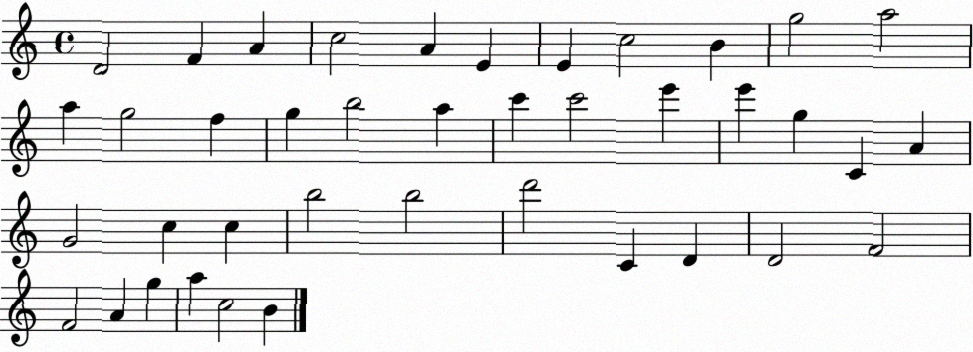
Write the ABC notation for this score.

X:1
T:
M:C
L:1/8
K:C
D4 F2 A2 | c4 A2 E2 | E2 c4 B2 | g4 a4 |
a2 g4 f2 | g2 b4 a2 | c'2 c'4 e'2 | e'2 g2 C2 A2 |
G4 c2 c2 | b4 b4 | d'4 C2 D2 | D4 F4 |
F4 A2 g2 | a2 c4 B2 |]